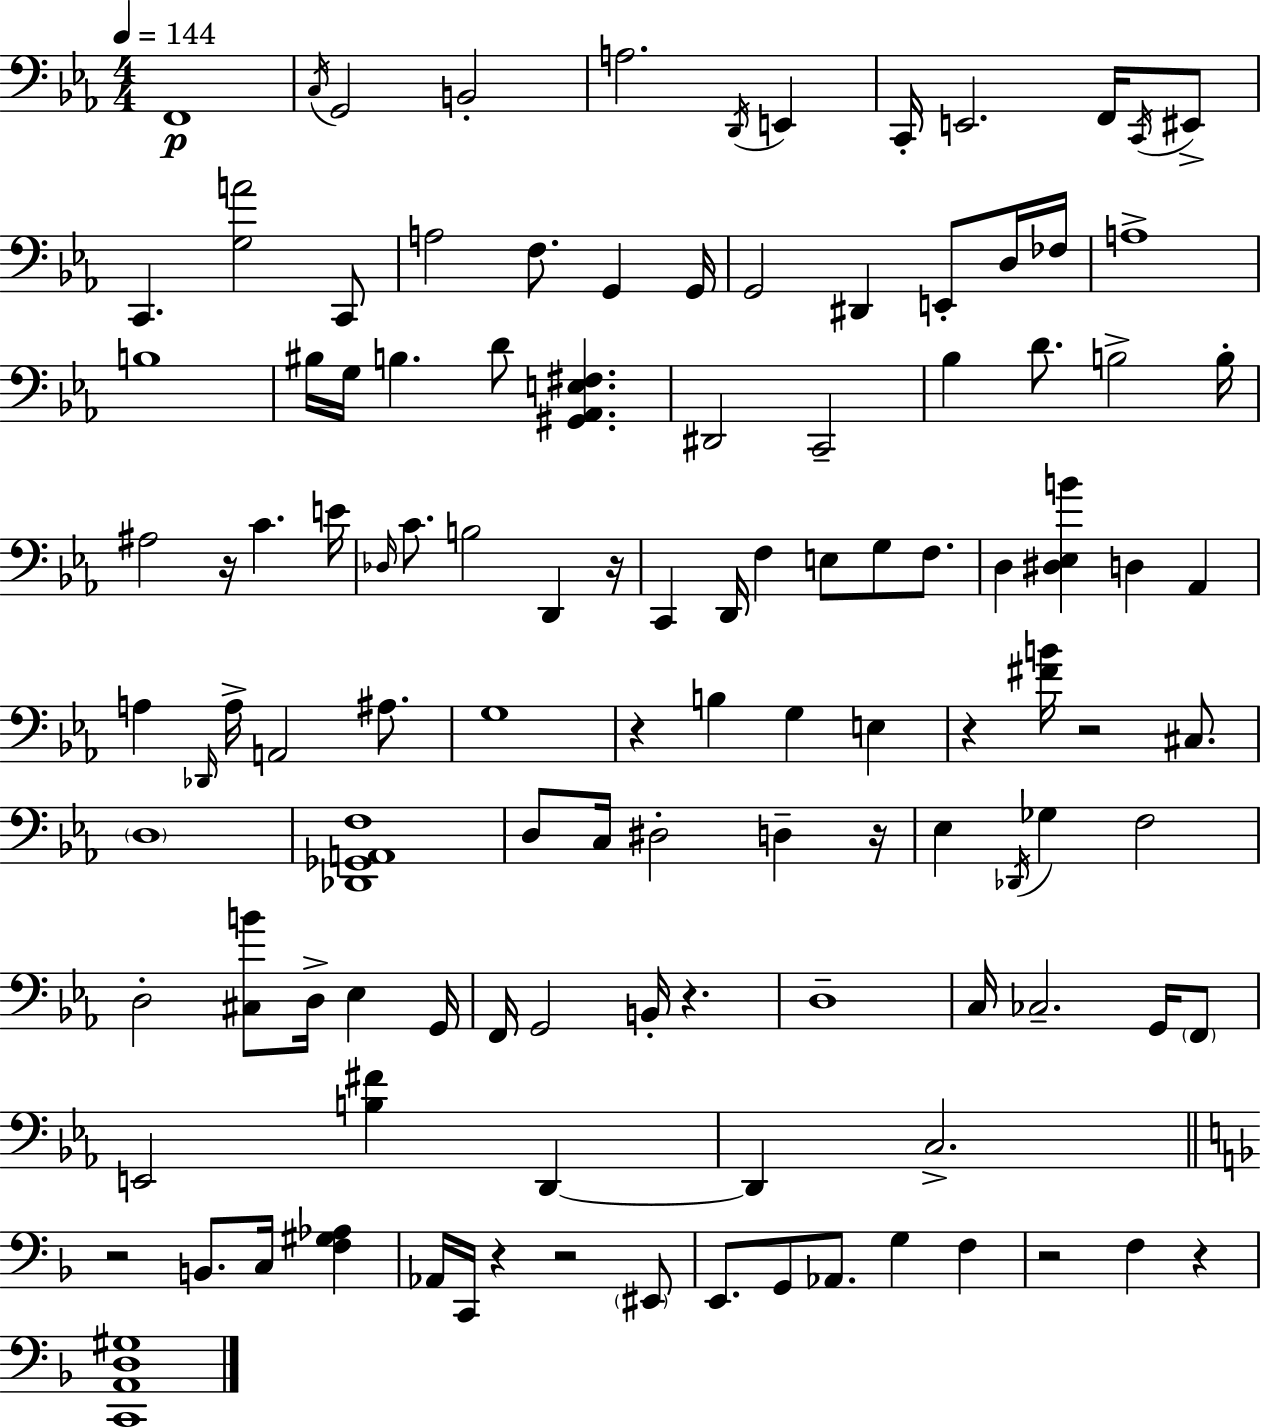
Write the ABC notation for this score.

X:1
T:
M:4/4
L:1/8
Q:1/4=144
K:Eb clef=bass
!p!F,,8 | {/C,/2} G,,4 .=B,,4 | =A,6 {/D,,/2} =E,,2 | .C,,/2 =E,,6 F,,/2 {/C,,/2} !accent!^E,, |
C,,3 [G,=A]4 C,, | =A,4 F,3/2 G,,2 G,,/2 | G,,4 ^D,,2 .=E,, =D,/2 _F,/2 | !accent!=A,8 |
=B,8 | ^B,/2 G,/2 =B,3 D [^G,,A,,=E,^F,]3 | ^D,,4 !tenuto!C,,4 | B,2 D3/2 !accent!=B,4 .=B,/2 |
^A,4 z/2 C3 =E/2 | {_D,/2} C3/2 =B,4 =D,,2 z/2 | C,,2 D,,/2 F,2 =E, G, F,3/2 | D,2 [^D,E,=B]2 =D,2 A,,2 |
=A,2 {_D,,/2} !accent!=A,/2 =A,,4 ^A,3/2 | G,8 | z2 =B,2 G,2 =E,2 | z2 [^F=B]/2 z4 ^C,3/2 |
D,8 | [_D,,_G,,=A,,F,]8 | D, C,/2 .^D,4 !tenuto!=D,2 z/2 | E,2 {/_D,,/2} _G,2 F,4 |
.D,4 [^C,=B] !accent!D,/2 E,2 G,,/2 | F,,/2 G,,4 .=B,,/2 z3 | !tenuto!D,8 | C,/2 !tenuto!_C,6 G,,/2 F,, |
=E,,4 [=B,^F]2 D,,2- | D,,2 !accent!C,6 ||
K:F clef=bass
z4 =B,,3/2 C,/2 [F,^G,_A,]2 | _A,,/2 C,,/2 z2 z4 ^E,, | E,,3/2 G,, _A,,3/2 G,2 F,2 | z4 F,2 z2 |
[C,,A,,D,^G,]8 |]